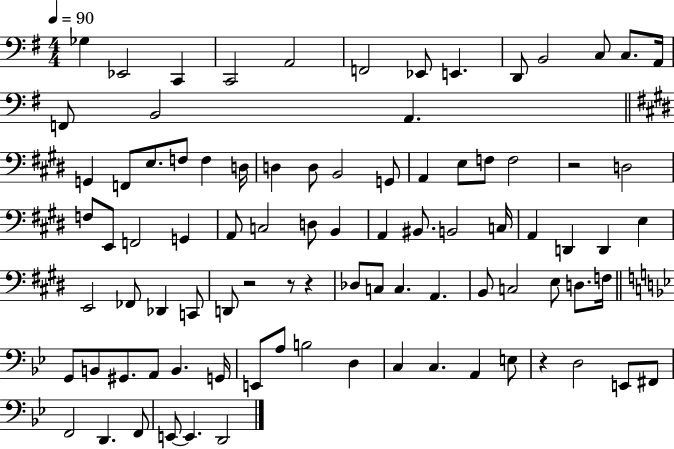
X:1
T:
M:4/4
L:1/8
Q:1/4=90
K:G clef=bass
_G,2 _E,,4 C,,2 | C,,4 A,,4 | =F,,4 _E,, =E,,3 | D,, B,,4 C, C,3/2 A,,/2 |
=F,, B,,4 A,,3 ||
K:E clef=bass
=G,,2 =F,, E,3/2 =F, =F,2 =D,/2 | =D,2 =D, B,,4 =G,, | A,,2 E, =F, =F,4 | z4 =D,4 |
=F, E,, =F,,4 =G,,2 | A,, =C,4 =D, B,,2 | A,,2 ^B,,3/2 =B,,4 =C,/2 | A,,2 =D,,2 =D,,2 E,2 |
E,,4 _F,, _D,,2 =C,, | =D,, z4 z z2 | _D, =C, =C,3 A,,3 | B,, =C,4 E, =D,3/2 =F,/2 ||
K:Gm clef=bass
G,, =B,, ^G,,3/2 A,, =B,,3 =G,,/2 | =E,, A, =B,4 D,2 | C,2 C,3 A,,2 =E, | z2 D,4 =E,, ^F,, |
F,,4 D,,3 F,, | =E,,- =E,,3 D,,4 |]